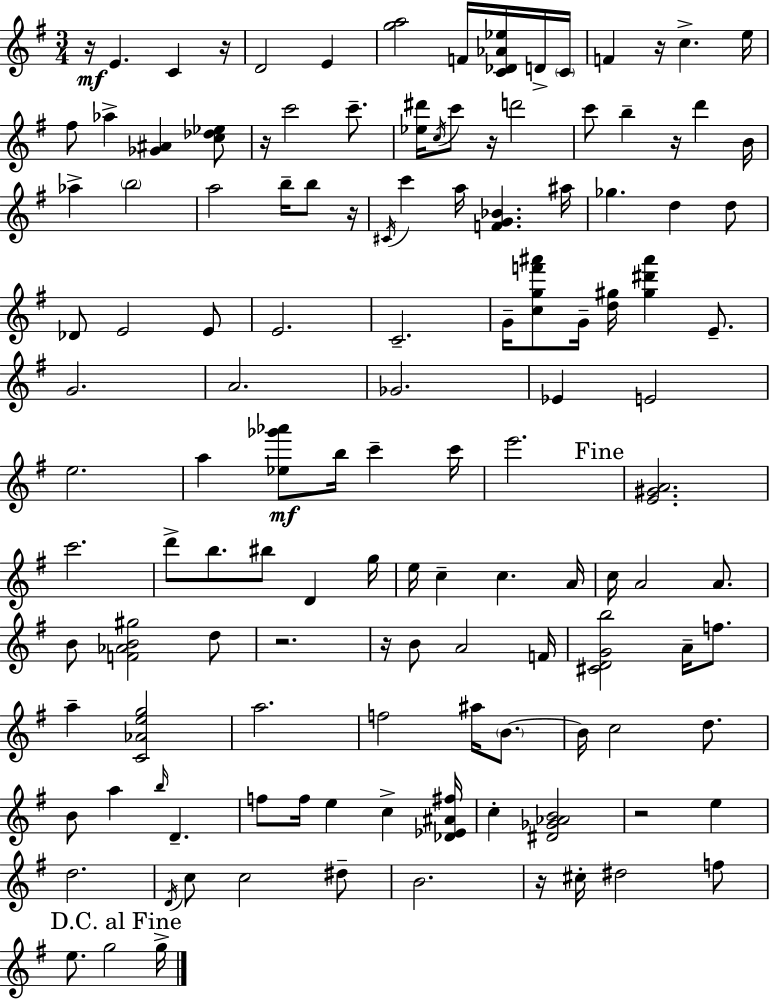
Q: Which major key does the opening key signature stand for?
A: G major